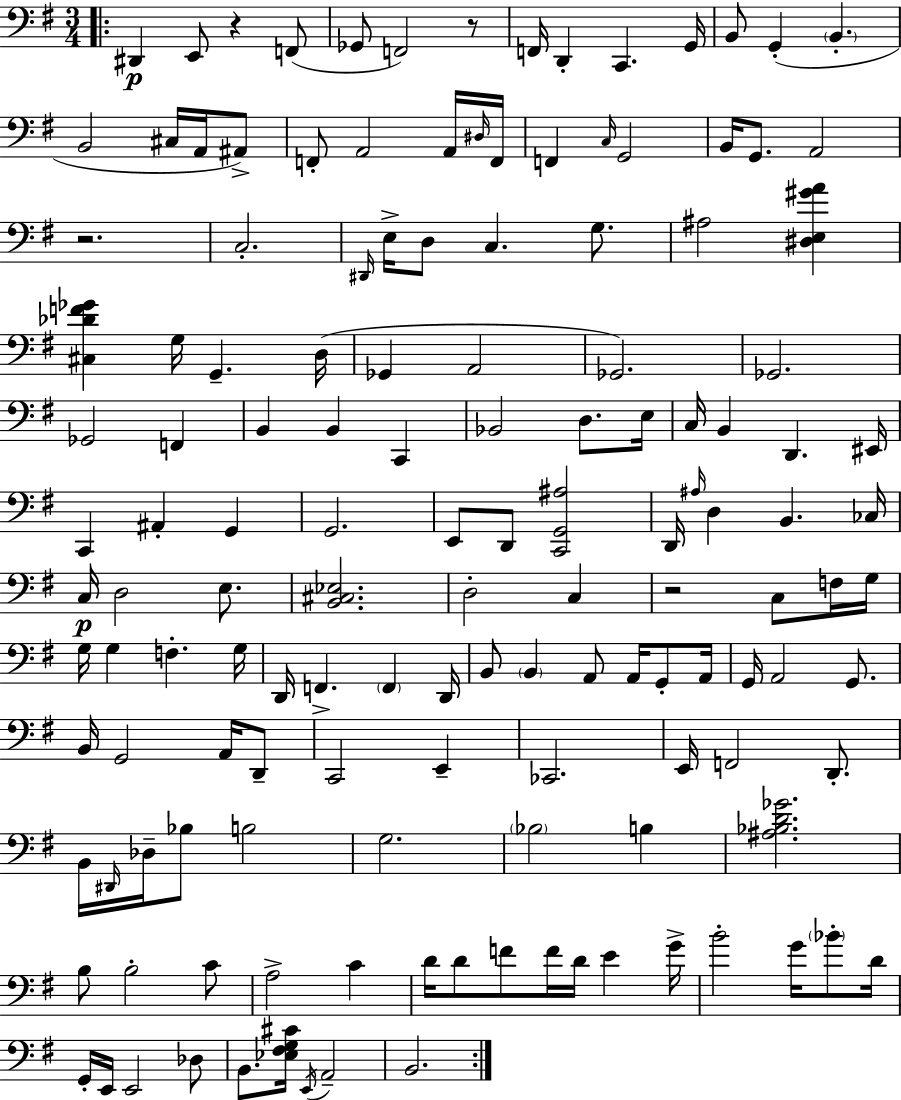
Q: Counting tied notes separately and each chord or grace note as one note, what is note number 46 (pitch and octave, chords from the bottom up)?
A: B2